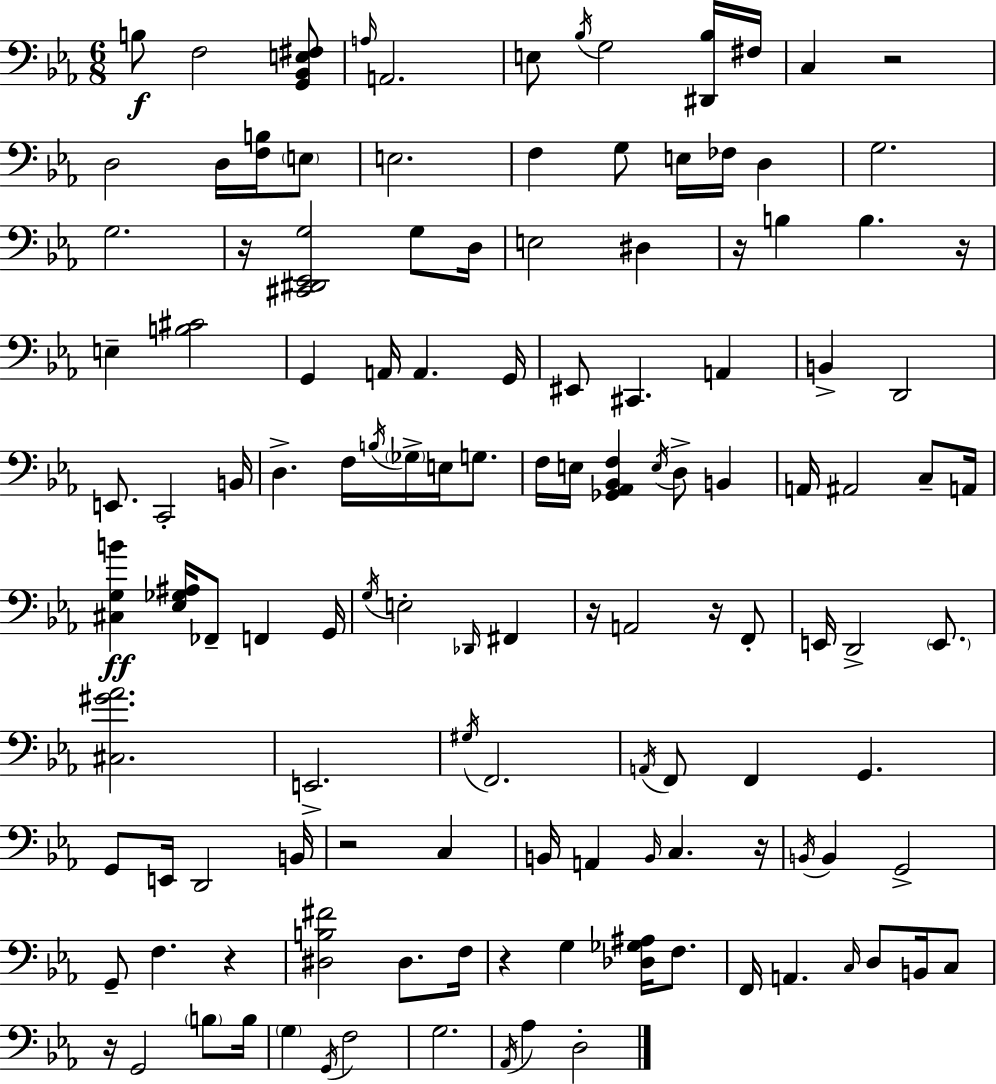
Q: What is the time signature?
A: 6/8